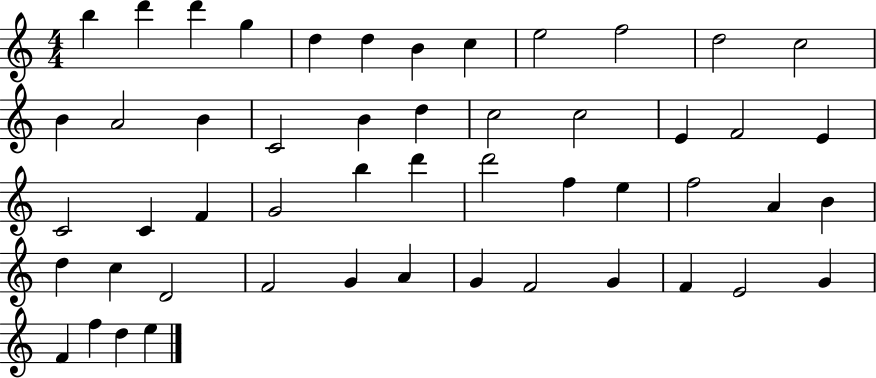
{
  \clef treble
  \numericTimeSignature
  \time 4/4
  \key c \major
  b''4 d'''4 d'''4 g''4 | d''4 d''4 b'4 c''4 | e''2 f''2 | d''2 c''2 | \break b'4 a'2 b'4 | c'2 b'4 d''4 | c''2 c''2 | e'4 f'2 e'4 | \break c'2 c'4 f'4 | g'2 b''4 d'''4 | d'''2 f''4 e''4 | f''2 a'4 b'4 | \break d''4 c''4 d'2 | f'2 g'4 a'4 | g'4 f'2 g'4 | f'4 e'2 g'4 | \break f'4 f''4 d''4 e''4 | \bar "|."
}